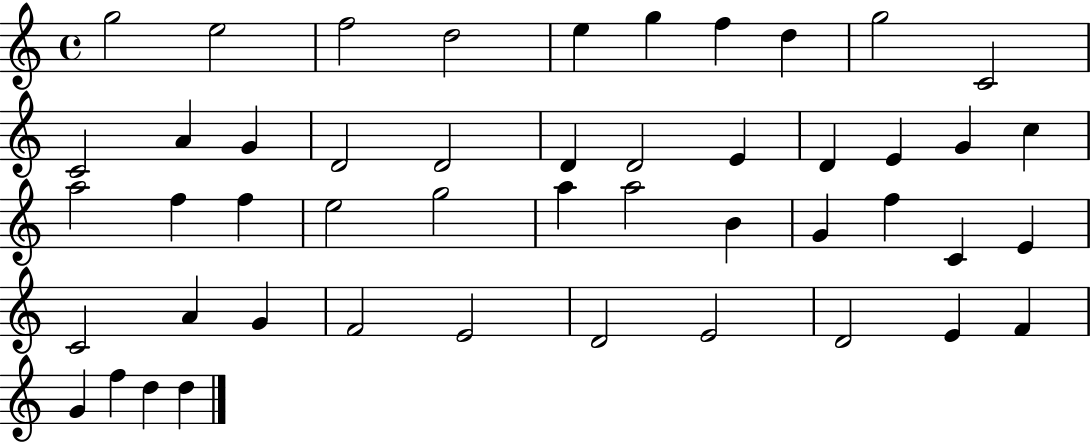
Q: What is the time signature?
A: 4/4